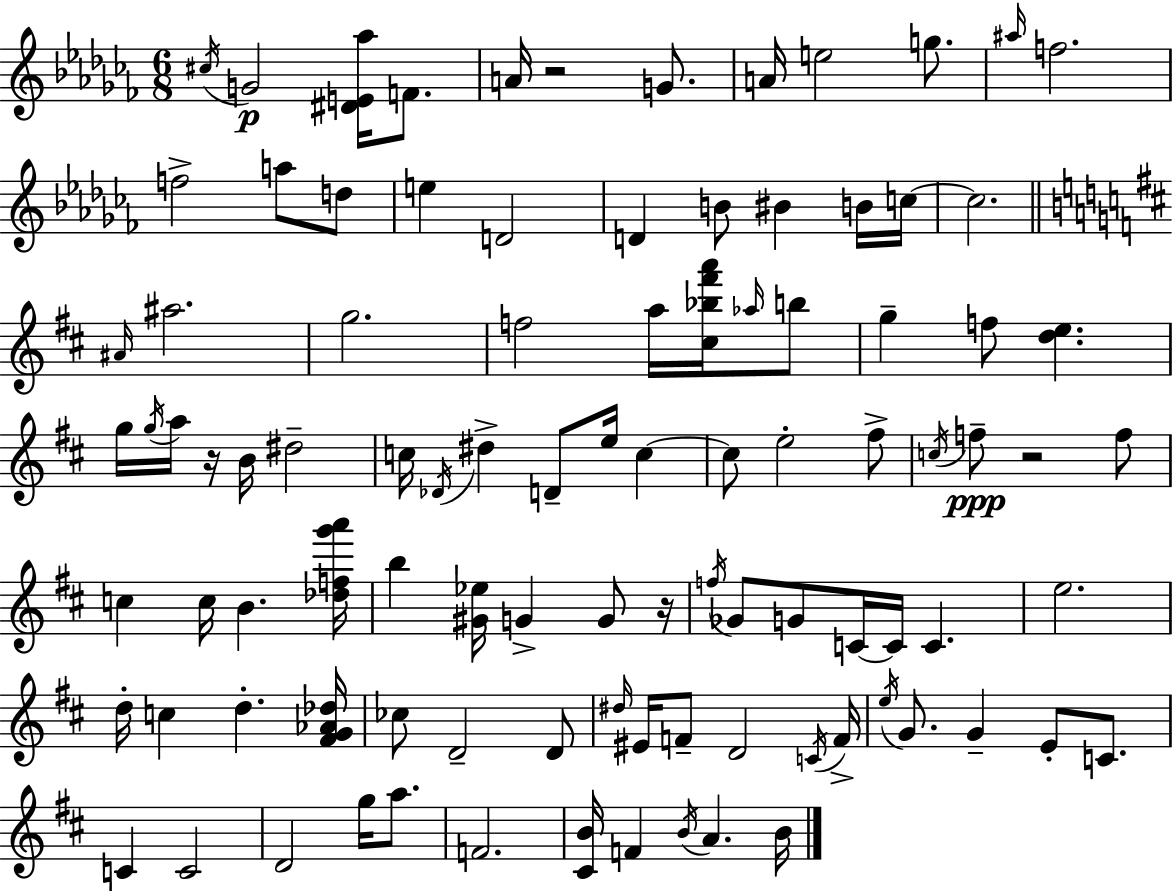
{
  \clef treble
  \numericTimeSignature
  \time 6/8
  \key aes \minor
  \acciaccatura { cis''16 }\p g'2 <dis' e' aes''>16 f'8. | a'16 r2 g'8. | a'16 e''2 g''8. | \grace { ais''16 } f''2. | \break f''2-> a''8 d''8 | e''4 d'2 | d'4 b'8 bis'4 b'16 c''16~ | c''2. | \break \bar "||" \break \key b \minor \grace { ais'16 } ais''2. | g''2. | f''2 a''16 <cis'' bes'' fis''' a'''>16 \grace { aes''16 } b''8 | g''4-- f''8 <d'' e''>4. | \break g''16 \acciaccatura { g''16 } a''16 r16 b'16 dis''2-- | c''16 \acciaccatura { des'16 } dis''4-> d'8-- e''16 c''4~ | c''8 e''2-. fis''8-> | \acciaccatura { c''16 }\ppp f''8-- r2 f''8 | \break c''4 c''16 b'4. <des'' f'' g''' a'''>16 | b''4 <gis' ees''>16 g'4-> g'8 r16 | \acciaccatura { f''16 } ges'8 g'8 c'16~ c'16 c'4. | e''2. | \break d''16-. c''4 d''4.-. <fis' g' aes' des''>16 | ces''8 d'2-- d'8 | \grace { dis''16 } eis'16 f'8-- d'2 \acciaccatura { c'16 } f'16-> | \acciaccatura { e''16 } g'8. g'4-- e'8-. c'8. | \break c'4 c'2 | d'2 g''16 a''8. | f'2. | <cis' b'>16 f'4 \acciaccatura { b'16 } a'4. b'16 | \break \bar "|."
}